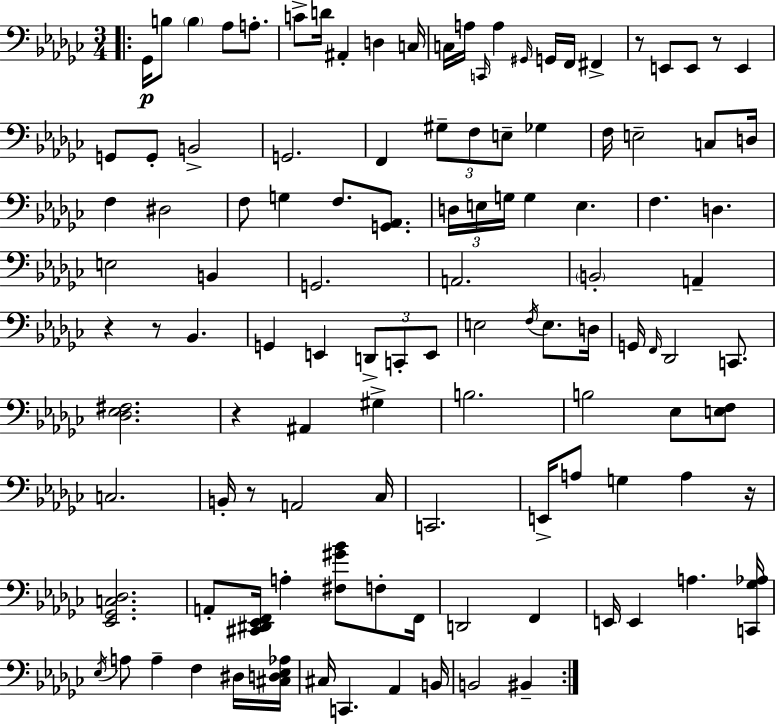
{
  \clef bass
  \numericTimeSignature
  \time 3/4
  \key ees \minor
  \repeat volta 2 { \bar ".|:" ges,16\p b8 \parenthesize b4 aes8 a8.-. | c'8-> d'16 ais,4-. d4 c16 | c16 a16 \grace { c,16 } a4 \grace { gis,16 } g,16 f,16 fis,4-> | r8 e,8 e,8 r8 e,4 | \break g,8 g,8-. b,2-> | g,2. | f,4 \tuplet 3/2 { gis8-- f8 e8-- } ges4 | f16 e2-- c8 d16 | \break f4 dis2 | f8 g4 f8. <g, aes,>8. | \tuplet 3/2 { d16 e16 g16 } g4 e4. | f4. d4. | \break e2 b,4 | g,2. | a,2. | \parenthesize b,2-. a,4-- | \break r4 r8 bes,4. | g,4 e,4 \tuplet 3/2 { d,8-> c,8-. e,8 } | e2 \acciaccatura { f16 } e8. d16 | g,16 \grace { f,16 } des,2 c,8. | \break <des ees fis>2. | r4 ais,4 gis4-> | b2. | b2 ees8 <e f>8 | \break c2. | b,16-. r8 a,2 ces16 | c,2. | e,16-> a8 g4 a4 r16 | \break <ees, ges, c des>2. | a,8-. <cis, dis, ees, f,>16 a4-. <fis gis' bes'>8 f8-. f,16 | d,2 f,4 | e,16 e,4 a4. <c, ges aes>16 | \break \acciaccatura { ees16 } a8 a4-- f4 dis16 <cis d ees aes>16 | cis16 c,4. aes,4 b,16 | b,2 bis,4-- | }
}